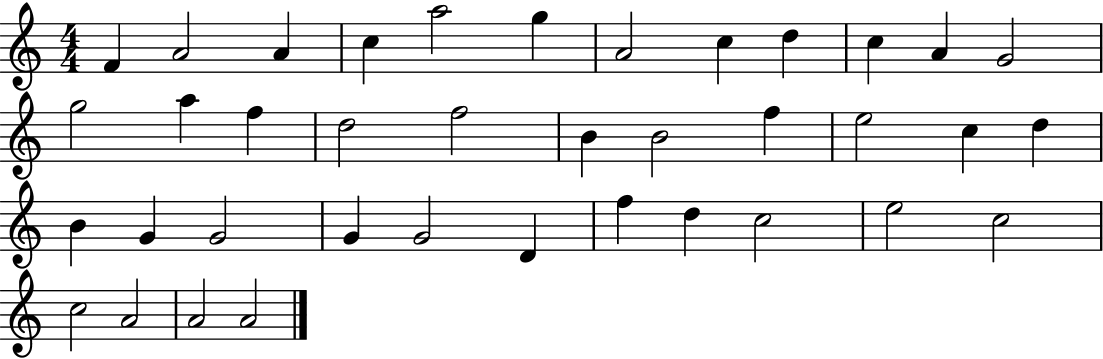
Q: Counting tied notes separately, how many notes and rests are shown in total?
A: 38